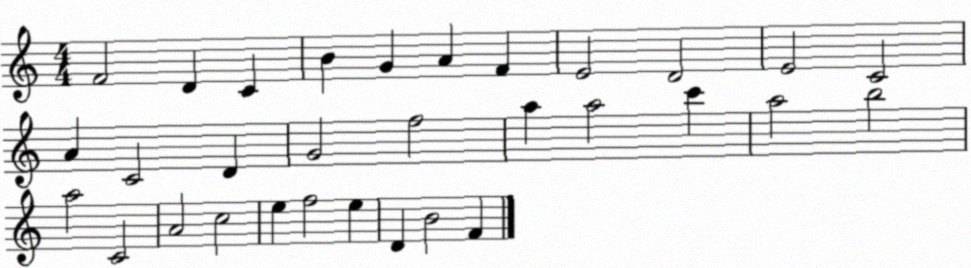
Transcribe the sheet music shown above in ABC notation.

X:1
T:
M:4/4
L:1/8
K:C
F4 D2 C2 | B2 G2 A2 F2 | E4 D4 | E4 C4 |
A2 C4 D2 | G4 f4 | a2 a4 c'2 | a4 b4 |
a4 C4 | A4 c4 | e2 f4 e2 | D2 B4 F2 |]